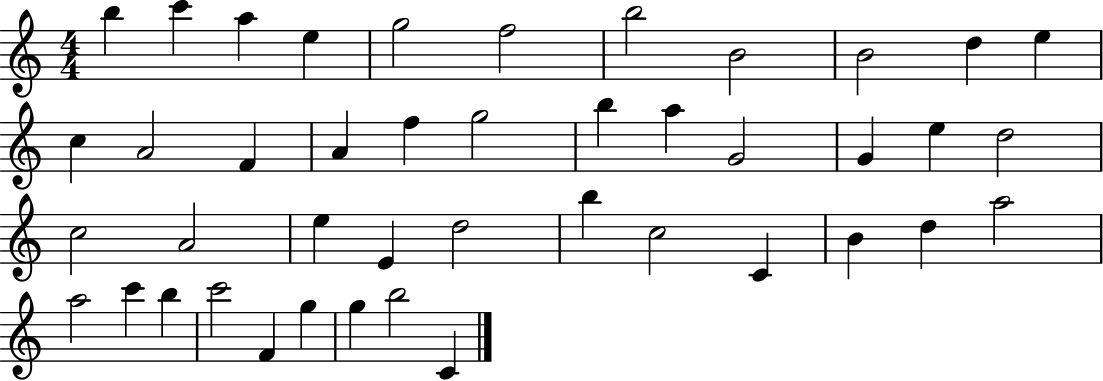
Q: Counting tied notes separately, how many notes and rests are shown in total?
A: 43